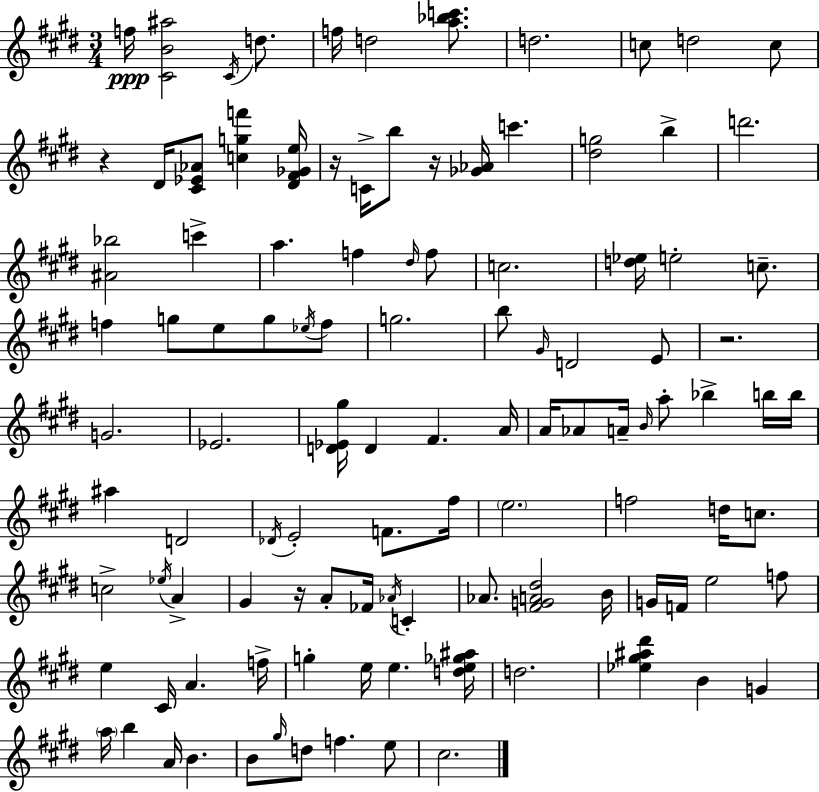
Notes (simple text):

F5/s [C#4,B4,A#5]/h {C#4/s} D5/e. F5/s D5/h [A5,Bb5,C6]/e. D5/h. C5/e D5/h C5/e R/q D#4/s [C#4,Eb4,Ab4]/e [C5,G5,F6]/q [D#4,F#4,Gb4,E5]/s R/s C4/s B5/e R/s [Gb4,Ab4]/s C6/q. [D#5,G5]/h B5/q D6/h. [A#4,Bb5]/h C6/q A5/q. F5/q {D#5/s} F5/e C5/h. [D5,Eb5]/s E5/h C5/e. F5/q G5/e E5/e G5/e {Eb5/s} F5/e G5/h. B5/e {G#4/s} D4/h E4/e R/h. G4/h. Eb4/h. [D4,Eb4,G#5]/s D4/q F#4/q. A4/s A4/s Ab4/e A4/s {B4/s} A5/e Bb5/q B5/s B5/s A#5/q D4/h {Db4/s} E4/h F4/e. F#5/s E5/h. F5/h D5/s C5/e. C5/h {Eb5/s} A4/q G#4/q R/s A4/e Fb4/s {Ab4/s} C4/q Ab4/e. [F#4,G4,A4,D#5]/h B4/s G4/s F4/s E5/h F5/e E5/q C#4/s A4/q. F5/s G5/q E5/s E5/q. [D5,E5,Gb5,A#5]/s D5/h. [Eb5,G#5,A#5,D#6]/q B4/q G4/q A5/s B5/q A4/s B4/q. B4/e {G#5/s} D5/e F5/q. E5/e C#5/h.